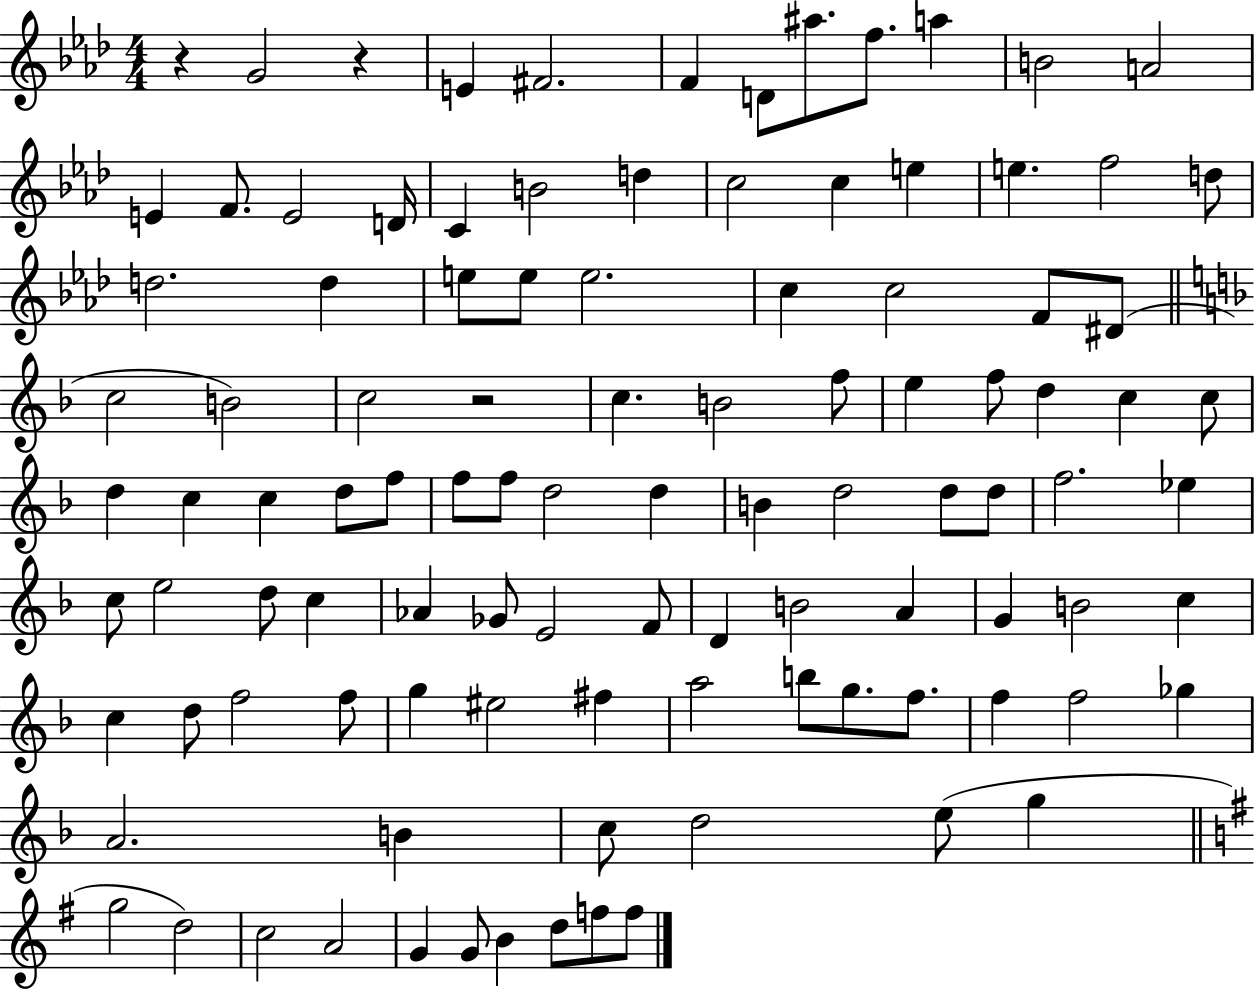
{
  \clef treble
  \numericTimeSignature
  \time 4/4
  \key aes \major
  r4 g'2 r4 | e'4 fis'2. | f'4 d'8 ais''8. f''8. a''4 | b'2 a'2 | \break e'4 f'8. e'2 d'16 | c'4 b'2 d''4 | c''2 c''4 e''4 | e''4. f''2 d''8 | \break d''2. d''4 | e''8 e''8 e''2. | c''4 c''2 f'8 dis'8( | \bar "||" \break \key f \major c''2 b'2) | c''2 r2 | c''4. b'2 f''8 | e''4 f''8 d''4 c''4 c''8 | \break d''4 c''4 c''4 d''8 f''8 | f''8 f''8 d''2 d''4 | b'4 d''2 d''8 d''8 | f''2. ees''4 | \break c''8 e''2 d''8 c''4 | aes'4 ges'8 e'2 f'8 | d'4 b'2 a'4 | g'4 b'2 c''4 | \break c''4 d''8 f''2 f''8 | g''4 eis''2 fis''4 | a''2 b''8 g''8. f''8. | f''4 f''2 ges''4 | \break a'2. b'4 | c''8 d''2 e''8( g''4 | \bar "||" \break \key e \minor g''2 d''2) | c''2 a'2 | g'4 g'8 b'4 d''8 f''8 f''8 | \bar "|."
}